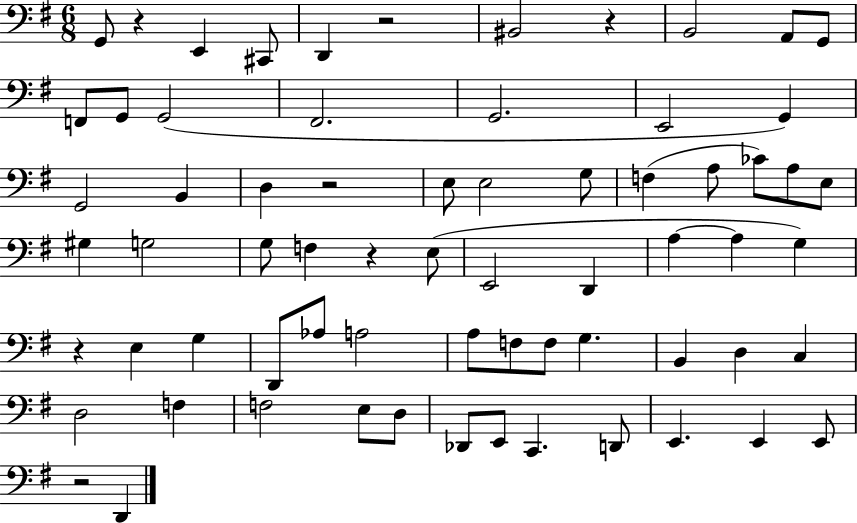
G2/e R/q E2/q C#2/e D2/q R/h B#2/h R/q B2/h A2/e G2/e F2/e G2/e G2/h F#2/h. G2/h. E2/h G2/q G2/h B2/q D3/q R/h E3/e E3/h G3/e F3/q A3/e Cb4/e A3/e E3/e G#3/q G3/h G3/e F3/q R/q E3/e E2/h D2/q A3/q A3/q G3/q R/q E3/q G3/q D2/e Ab3/e A3/h A3/e F3/e F3/e G3/q. B2/q D3/q C3/q D3/h F3/q F3/h E3/e D3/e Db2/e E2/e C2/q. D2/e E2/q. E2/q E2/e R/h D2/q